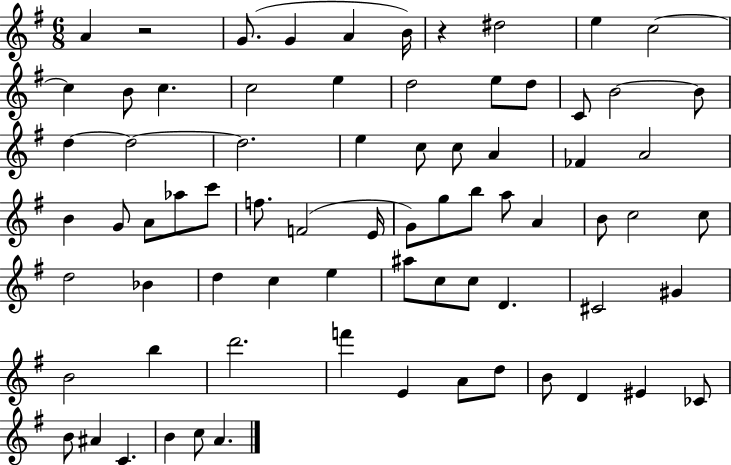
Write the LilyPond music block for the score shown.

{
  \clef treble
  \numericTimeSignature
  \time 6/8
  \key g \major
  a'4 r2 | g'8.( g'4 a'4 b'16) | r4 dis''2 | e''4 c''2~ | \break c''4 b'8 c''4. | c''2 e''4 | d''2 e''8 d''8 | c'8 b'2~ b'8 | \break d''4~ d''2~ | d''2. | e''4 c''8 c''8 a'4 | fes'4 a'2 | \break b'4 g'8 a'8 aes''8 c'''8 | f''8. f'2( e'16 | g'8) g''8 b''8 a''8 a'4 | b'8 c''2 c''8 | \break d''2 bes'4 | d''4 c''4 e''4 | ais''8 c''8 c''8 d'4. | cis'2 gis'4 | \break b'2 b''4 | d'''2. | f'''4 e'4 a'8 d''8 | b'8 d'4 eis'4 ces'8 | \break b'8 ais'4 c'4. | b'4 c''8 a'4. | \bar "|."
}